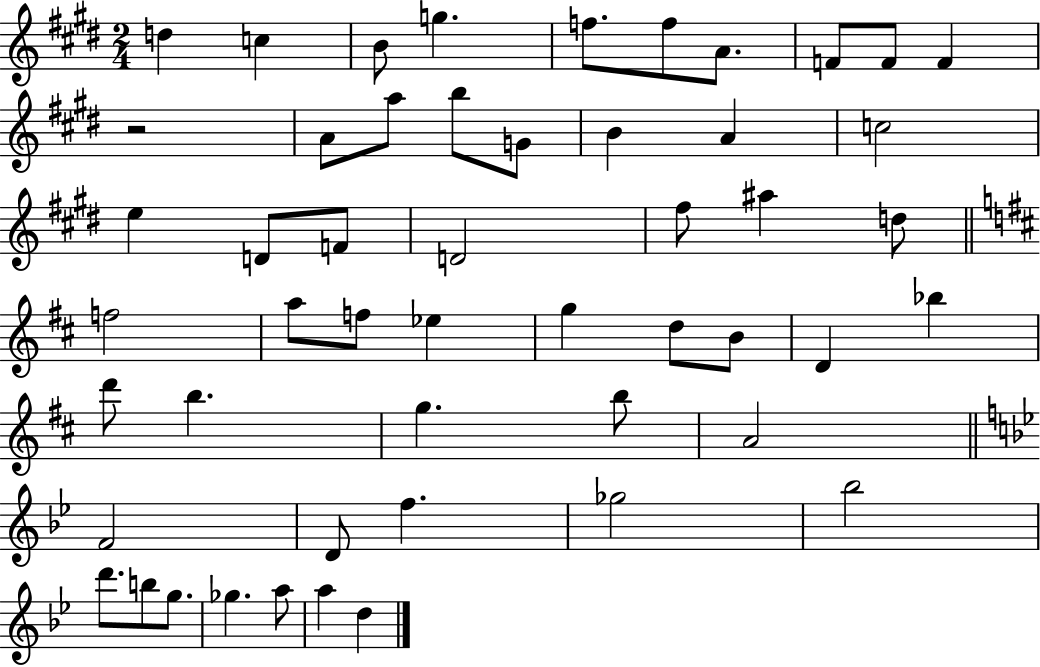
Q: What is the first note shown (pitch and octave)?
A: D5